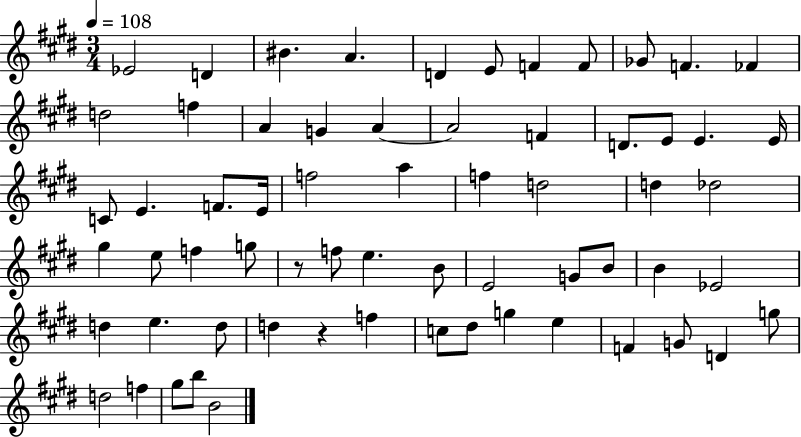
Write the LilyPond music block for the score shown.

{
  \clef treble
  \numericTimeSignature
  \time 3/4
  \key e \major
  \tempo 4 = 108
  ees'2 d'4 | bis'4. a'4. | d'4 e'8 f'4 f'8 | ges'8 f'4. fes'4 | \break d''2 f''4 | a'4 g'4 a'4~ | a'2 f'4 | d'8. e'8 e'4. e'16 | \break c'8 e'4. f'8. e'16 | f''2 a''4 | f''4 d''2 | d''4 des''2 | \break gis''4 e''8 f''4 g''8 | r8 f''8 e''4. b'8 | e'2 g'8 b'8 | b'4 ees'2 | \break d''4 e''4. d''8 | d''4 r4 f''4 | c''8 dis''8 g''4 e''4 | f'4 g'8 d'4 g''8 | \break d''2 f''4 | gis''8 b''8 b'2 | \bar "|."
}